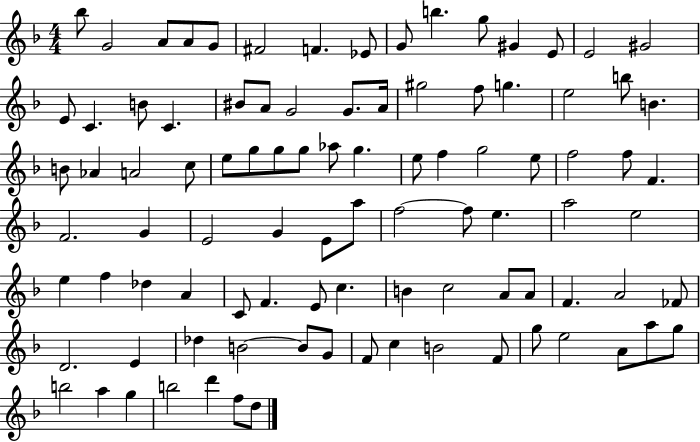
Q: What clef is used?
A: treble